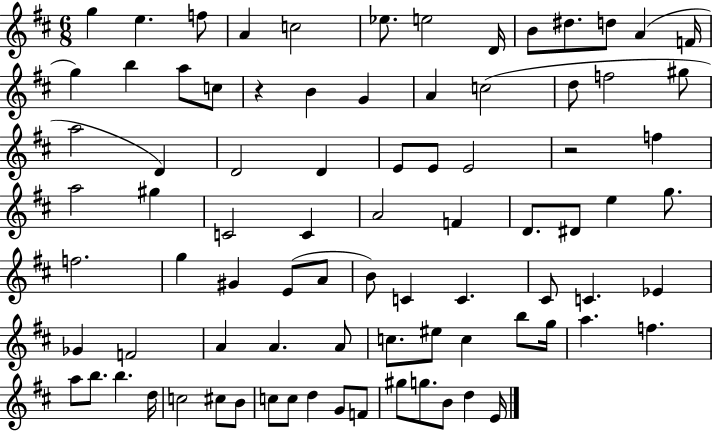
X:1
T:
M:6/8
L:1/8
K:D
g2 e3 =f | A2 =c4 | _e3/2 =e4 D/2 | B ^d3/2 =d (A2 =F/2 |
g2) b2 a =c | z2 B2 G2 | A2 (=c4 | d =f4 ^g |
a4 D2) | D4 D2 | E E E4 | z4 =f2 |
a4 ^g2 | =C4 =C2 | A4 =F2 | D3/2 ^D e2 g3/2 |
=f6 | g2 ^G2 (E A | B) =C2 =C3 | C =C3 _E2 |
_G2 =F4 | A2 A3 A | =c3/2 ^e =c2 b g/2 | a3 =f3 |
a b3/2 b3 d/2 | =c4 ^c B | =c =c d2 G =F | ^g =g3/2 B d2 E/2 |]